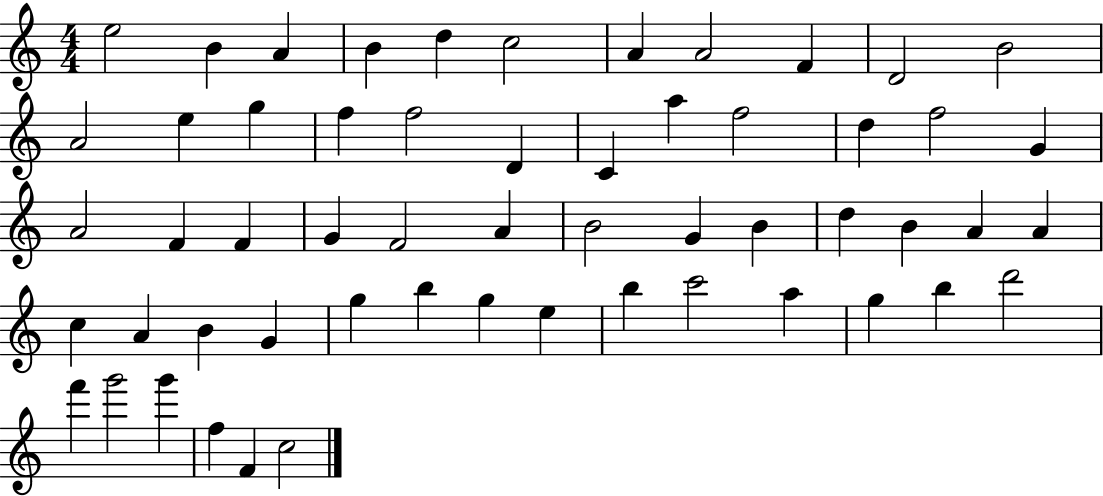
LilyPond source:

{
  \clef treble
  \numericTimeSignature
  \time 4/4
  \key c \major
  e''2 b'4 a'4 | b'4 d''4 c''2 | a'4 a'2 f'4 | d'2 b'2 | \break a'2 e''4 g''4 | f''4 f''2 d'4 | c'4 a''4 f''2 | d''4 f''2 g'4 | \break a'2 f'4 f'4 | g'4 f'2 a'4 | b'2 g'4 b'4 | d''4 b'4 a'4 a'4 | \break c''4 a'4 b'4 g'4 | g''4 b''4 g''4 e''4 | b''4 c'''2 a''4 | g''4 b''4 d'''2 | \break f'''4 g'''2 g'''4 | f''4 f'4 c''2 | \bar "|."
}